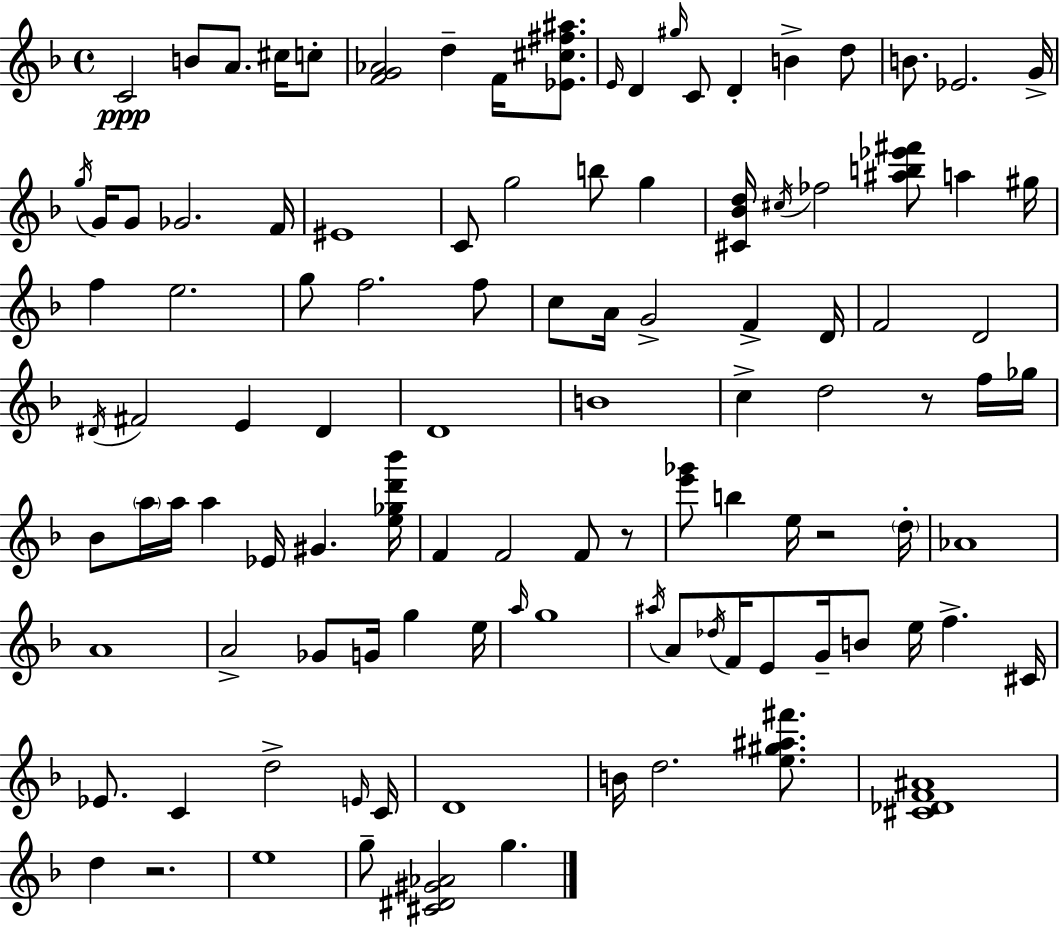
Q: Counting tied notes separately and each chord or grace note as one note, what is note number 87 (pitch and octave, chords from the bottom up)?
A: B4